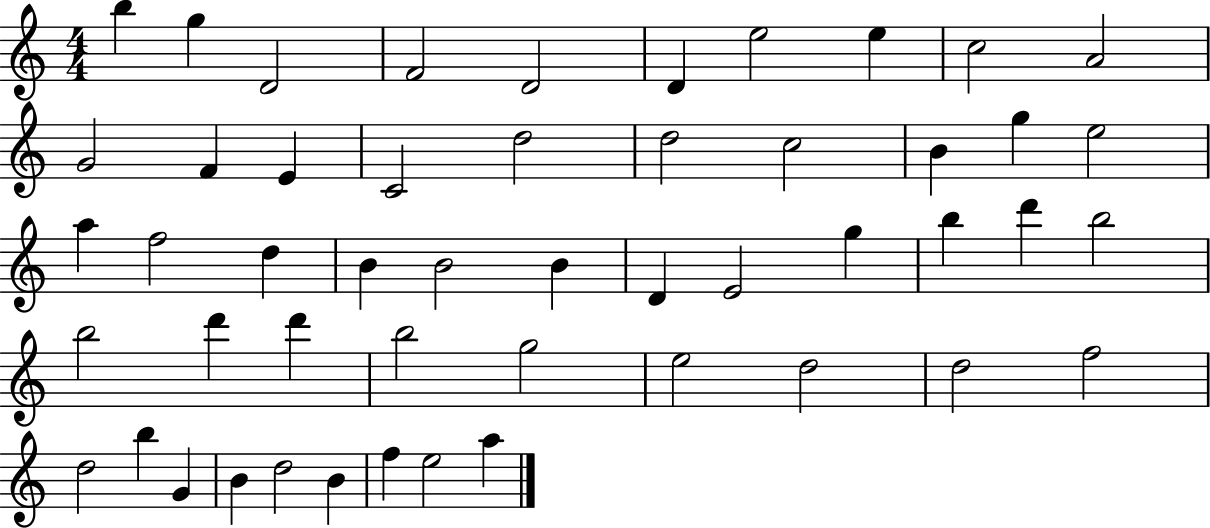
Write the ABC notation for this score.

X:1
T:
M:4/4
L:1/8
K:C
b2 g2 D4 | F4 D4 | D2 e4 e2 | c4 A4 |
G4 F2 E2 | C4 d4 | d4 c4 | B2 g2 e4 |
a2 f4 d2 | B2 B4 B2 | D2 E4 g2 | b2 d'2 b4 |
b4 d'2 d'2 | b4 g4 | e4 d4 | d4 f4 |
d4 b2 G2 | B2 d4 B2 | f2 e4 a2 |]